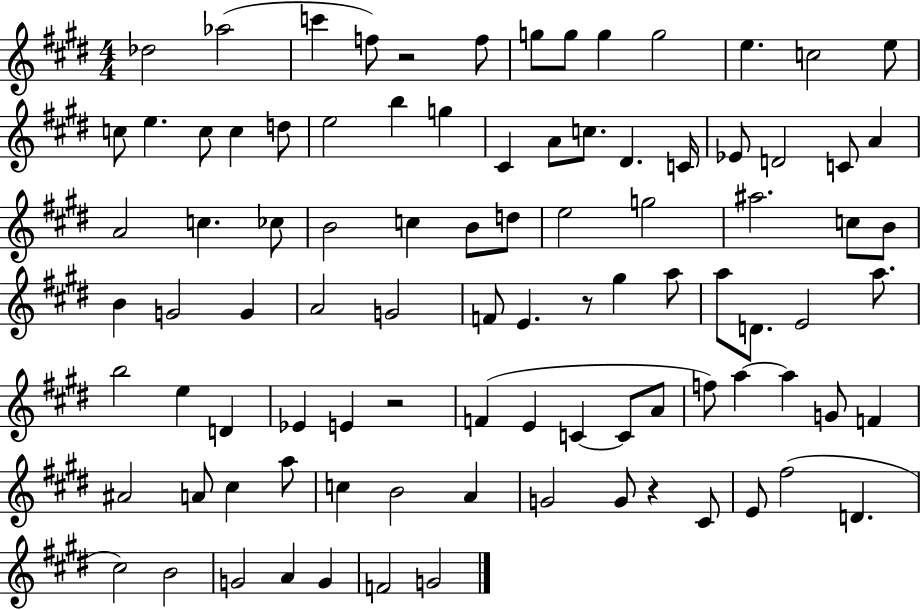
{
  \clef treble
  \numericTimeSignature
  \time 4/4
  \key e \major
  des''2 aes''2( | c'''4 f''8) r2 f''8 | g''8 g''8 g''4 g''2 | e''4. c''2 e''8 | \break c''8 e''4. c''8 c''4 d''8 | e''2 b''4 g''4 | cis'4 a'8 c''8. dis'4. c'16 | ees'8 d'2 c'8 a'4 | \break a'2 c''4. ces''8 | b'2 c''4 b'8 d''8 | e''2 g''2 | ais''2. c''8 b'8 | \break b'4 g'2 g'4 | a'2 g'2 | f'8 e'4. r8 gis''4 a''8 | a''8 d'8. e'2 a''8. | \break b''2 e''4 d'4 | ees'4 e'4 r2 | f'4( e'4 c'4~ c'8 a'8 | f''8) a''4~ a''4 g'8 f'4 | \break ais'2 a'8 cis''4 a''8 | c''4 b'2 a'4 | g'2 g'8 r4 cis'8 | e'8 fis''2( d'4. | \break cis''2) b'2 | g'2 a'4 g'4 | f'2 g'2 | \bar "|."
}